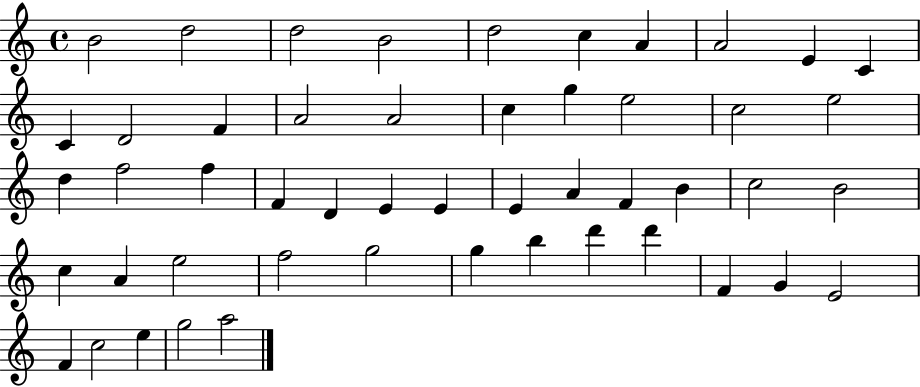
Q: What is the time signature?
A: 4/4